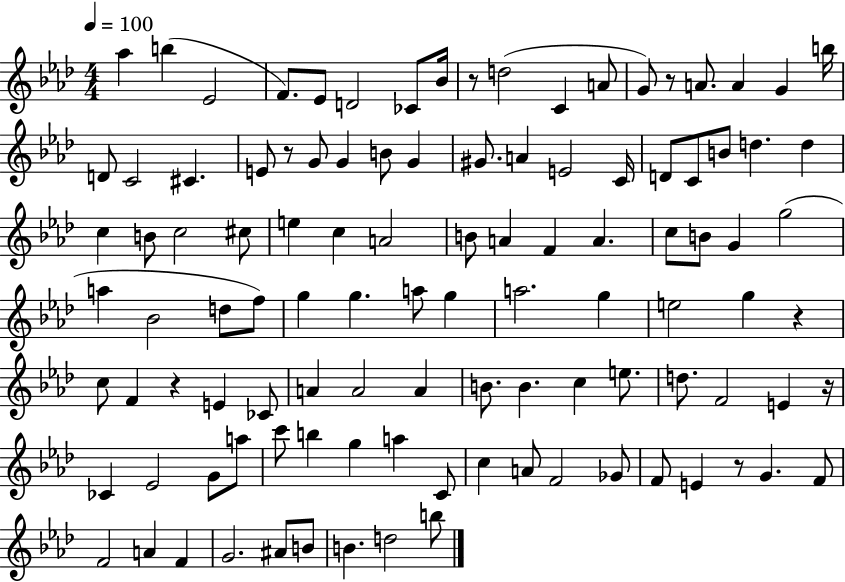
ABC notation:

X:1
T:
M:4/4
L:1/8
Q:1/4=100
K:Ab
a2 (=b2 E4 | F3/2) E =D4 _C B/2 | z (=d4 C2 =A | G) z =A3/2 =A2 G2 =b/2 |
=D C4 ^C3 | =E z G G2 =B G2 | ^G3/2 =A2 =E4 C/2 | =D C =B =d3 =d2 |
c2 =B c4 ^c | =e2 c2 =A4 | =B =A2 F2 =A3 | c =B G2 (g4 |
=a2 B4 =d f) | g2 g3 =a g2 | =a6 g2 | =e4 g2 z2 |
c F2 z2 =E2 _C | =A2 =A4 =A2 | =B3/2 =B3 c2 =e3/2 | =d3/2 F4 =E2 z/2 |
_C2 E4 G =a | c' =b2 g2 =a2 C | c2 =A F4 _G | F =E2 z G3 F |
F4 =A2 F2 | G6 ^A =B | =B3 =d4 =b |]